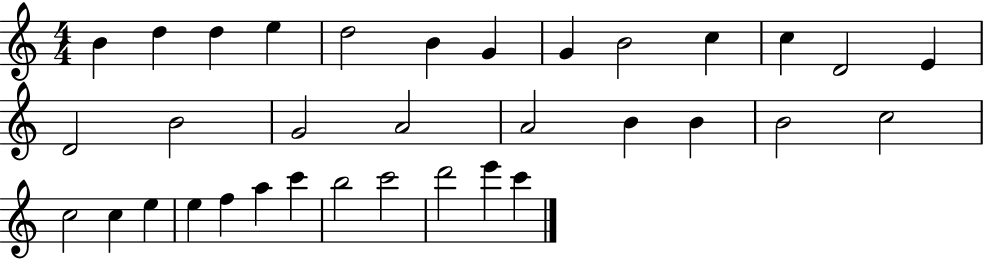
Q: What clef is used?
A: treble